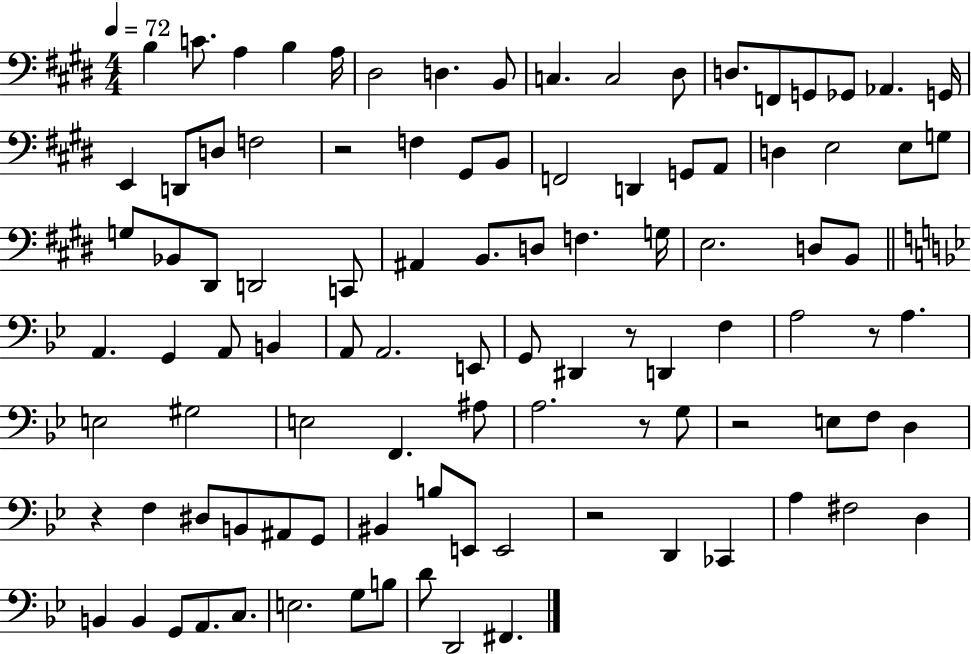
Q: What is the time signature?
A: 4/4